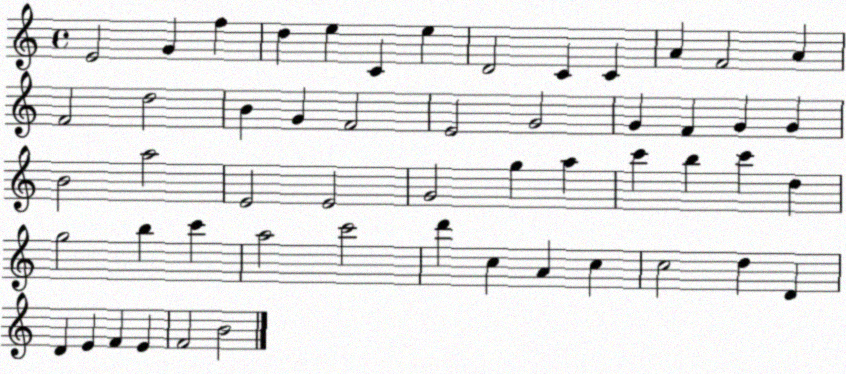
X:1
T:
M:C
L:1/8
K:C
E4 G2 f2 | d2 e2 C2 e2 | D4 C2 C2 | A2 F4 A2 |
F4 d4 | B2 G2 F4 | E4 G4 | G2 F2 G2 G2 |
B4 a4 | E4 E4 | G4 g2 a2 | c'2 b2 c'2 d2 |
g4 b2 c'2 | a4 c'4 | d'2 c2 A2 c2 | c4 d2 D2 |
D2 E2 F2 E2 | F4 B4 |]